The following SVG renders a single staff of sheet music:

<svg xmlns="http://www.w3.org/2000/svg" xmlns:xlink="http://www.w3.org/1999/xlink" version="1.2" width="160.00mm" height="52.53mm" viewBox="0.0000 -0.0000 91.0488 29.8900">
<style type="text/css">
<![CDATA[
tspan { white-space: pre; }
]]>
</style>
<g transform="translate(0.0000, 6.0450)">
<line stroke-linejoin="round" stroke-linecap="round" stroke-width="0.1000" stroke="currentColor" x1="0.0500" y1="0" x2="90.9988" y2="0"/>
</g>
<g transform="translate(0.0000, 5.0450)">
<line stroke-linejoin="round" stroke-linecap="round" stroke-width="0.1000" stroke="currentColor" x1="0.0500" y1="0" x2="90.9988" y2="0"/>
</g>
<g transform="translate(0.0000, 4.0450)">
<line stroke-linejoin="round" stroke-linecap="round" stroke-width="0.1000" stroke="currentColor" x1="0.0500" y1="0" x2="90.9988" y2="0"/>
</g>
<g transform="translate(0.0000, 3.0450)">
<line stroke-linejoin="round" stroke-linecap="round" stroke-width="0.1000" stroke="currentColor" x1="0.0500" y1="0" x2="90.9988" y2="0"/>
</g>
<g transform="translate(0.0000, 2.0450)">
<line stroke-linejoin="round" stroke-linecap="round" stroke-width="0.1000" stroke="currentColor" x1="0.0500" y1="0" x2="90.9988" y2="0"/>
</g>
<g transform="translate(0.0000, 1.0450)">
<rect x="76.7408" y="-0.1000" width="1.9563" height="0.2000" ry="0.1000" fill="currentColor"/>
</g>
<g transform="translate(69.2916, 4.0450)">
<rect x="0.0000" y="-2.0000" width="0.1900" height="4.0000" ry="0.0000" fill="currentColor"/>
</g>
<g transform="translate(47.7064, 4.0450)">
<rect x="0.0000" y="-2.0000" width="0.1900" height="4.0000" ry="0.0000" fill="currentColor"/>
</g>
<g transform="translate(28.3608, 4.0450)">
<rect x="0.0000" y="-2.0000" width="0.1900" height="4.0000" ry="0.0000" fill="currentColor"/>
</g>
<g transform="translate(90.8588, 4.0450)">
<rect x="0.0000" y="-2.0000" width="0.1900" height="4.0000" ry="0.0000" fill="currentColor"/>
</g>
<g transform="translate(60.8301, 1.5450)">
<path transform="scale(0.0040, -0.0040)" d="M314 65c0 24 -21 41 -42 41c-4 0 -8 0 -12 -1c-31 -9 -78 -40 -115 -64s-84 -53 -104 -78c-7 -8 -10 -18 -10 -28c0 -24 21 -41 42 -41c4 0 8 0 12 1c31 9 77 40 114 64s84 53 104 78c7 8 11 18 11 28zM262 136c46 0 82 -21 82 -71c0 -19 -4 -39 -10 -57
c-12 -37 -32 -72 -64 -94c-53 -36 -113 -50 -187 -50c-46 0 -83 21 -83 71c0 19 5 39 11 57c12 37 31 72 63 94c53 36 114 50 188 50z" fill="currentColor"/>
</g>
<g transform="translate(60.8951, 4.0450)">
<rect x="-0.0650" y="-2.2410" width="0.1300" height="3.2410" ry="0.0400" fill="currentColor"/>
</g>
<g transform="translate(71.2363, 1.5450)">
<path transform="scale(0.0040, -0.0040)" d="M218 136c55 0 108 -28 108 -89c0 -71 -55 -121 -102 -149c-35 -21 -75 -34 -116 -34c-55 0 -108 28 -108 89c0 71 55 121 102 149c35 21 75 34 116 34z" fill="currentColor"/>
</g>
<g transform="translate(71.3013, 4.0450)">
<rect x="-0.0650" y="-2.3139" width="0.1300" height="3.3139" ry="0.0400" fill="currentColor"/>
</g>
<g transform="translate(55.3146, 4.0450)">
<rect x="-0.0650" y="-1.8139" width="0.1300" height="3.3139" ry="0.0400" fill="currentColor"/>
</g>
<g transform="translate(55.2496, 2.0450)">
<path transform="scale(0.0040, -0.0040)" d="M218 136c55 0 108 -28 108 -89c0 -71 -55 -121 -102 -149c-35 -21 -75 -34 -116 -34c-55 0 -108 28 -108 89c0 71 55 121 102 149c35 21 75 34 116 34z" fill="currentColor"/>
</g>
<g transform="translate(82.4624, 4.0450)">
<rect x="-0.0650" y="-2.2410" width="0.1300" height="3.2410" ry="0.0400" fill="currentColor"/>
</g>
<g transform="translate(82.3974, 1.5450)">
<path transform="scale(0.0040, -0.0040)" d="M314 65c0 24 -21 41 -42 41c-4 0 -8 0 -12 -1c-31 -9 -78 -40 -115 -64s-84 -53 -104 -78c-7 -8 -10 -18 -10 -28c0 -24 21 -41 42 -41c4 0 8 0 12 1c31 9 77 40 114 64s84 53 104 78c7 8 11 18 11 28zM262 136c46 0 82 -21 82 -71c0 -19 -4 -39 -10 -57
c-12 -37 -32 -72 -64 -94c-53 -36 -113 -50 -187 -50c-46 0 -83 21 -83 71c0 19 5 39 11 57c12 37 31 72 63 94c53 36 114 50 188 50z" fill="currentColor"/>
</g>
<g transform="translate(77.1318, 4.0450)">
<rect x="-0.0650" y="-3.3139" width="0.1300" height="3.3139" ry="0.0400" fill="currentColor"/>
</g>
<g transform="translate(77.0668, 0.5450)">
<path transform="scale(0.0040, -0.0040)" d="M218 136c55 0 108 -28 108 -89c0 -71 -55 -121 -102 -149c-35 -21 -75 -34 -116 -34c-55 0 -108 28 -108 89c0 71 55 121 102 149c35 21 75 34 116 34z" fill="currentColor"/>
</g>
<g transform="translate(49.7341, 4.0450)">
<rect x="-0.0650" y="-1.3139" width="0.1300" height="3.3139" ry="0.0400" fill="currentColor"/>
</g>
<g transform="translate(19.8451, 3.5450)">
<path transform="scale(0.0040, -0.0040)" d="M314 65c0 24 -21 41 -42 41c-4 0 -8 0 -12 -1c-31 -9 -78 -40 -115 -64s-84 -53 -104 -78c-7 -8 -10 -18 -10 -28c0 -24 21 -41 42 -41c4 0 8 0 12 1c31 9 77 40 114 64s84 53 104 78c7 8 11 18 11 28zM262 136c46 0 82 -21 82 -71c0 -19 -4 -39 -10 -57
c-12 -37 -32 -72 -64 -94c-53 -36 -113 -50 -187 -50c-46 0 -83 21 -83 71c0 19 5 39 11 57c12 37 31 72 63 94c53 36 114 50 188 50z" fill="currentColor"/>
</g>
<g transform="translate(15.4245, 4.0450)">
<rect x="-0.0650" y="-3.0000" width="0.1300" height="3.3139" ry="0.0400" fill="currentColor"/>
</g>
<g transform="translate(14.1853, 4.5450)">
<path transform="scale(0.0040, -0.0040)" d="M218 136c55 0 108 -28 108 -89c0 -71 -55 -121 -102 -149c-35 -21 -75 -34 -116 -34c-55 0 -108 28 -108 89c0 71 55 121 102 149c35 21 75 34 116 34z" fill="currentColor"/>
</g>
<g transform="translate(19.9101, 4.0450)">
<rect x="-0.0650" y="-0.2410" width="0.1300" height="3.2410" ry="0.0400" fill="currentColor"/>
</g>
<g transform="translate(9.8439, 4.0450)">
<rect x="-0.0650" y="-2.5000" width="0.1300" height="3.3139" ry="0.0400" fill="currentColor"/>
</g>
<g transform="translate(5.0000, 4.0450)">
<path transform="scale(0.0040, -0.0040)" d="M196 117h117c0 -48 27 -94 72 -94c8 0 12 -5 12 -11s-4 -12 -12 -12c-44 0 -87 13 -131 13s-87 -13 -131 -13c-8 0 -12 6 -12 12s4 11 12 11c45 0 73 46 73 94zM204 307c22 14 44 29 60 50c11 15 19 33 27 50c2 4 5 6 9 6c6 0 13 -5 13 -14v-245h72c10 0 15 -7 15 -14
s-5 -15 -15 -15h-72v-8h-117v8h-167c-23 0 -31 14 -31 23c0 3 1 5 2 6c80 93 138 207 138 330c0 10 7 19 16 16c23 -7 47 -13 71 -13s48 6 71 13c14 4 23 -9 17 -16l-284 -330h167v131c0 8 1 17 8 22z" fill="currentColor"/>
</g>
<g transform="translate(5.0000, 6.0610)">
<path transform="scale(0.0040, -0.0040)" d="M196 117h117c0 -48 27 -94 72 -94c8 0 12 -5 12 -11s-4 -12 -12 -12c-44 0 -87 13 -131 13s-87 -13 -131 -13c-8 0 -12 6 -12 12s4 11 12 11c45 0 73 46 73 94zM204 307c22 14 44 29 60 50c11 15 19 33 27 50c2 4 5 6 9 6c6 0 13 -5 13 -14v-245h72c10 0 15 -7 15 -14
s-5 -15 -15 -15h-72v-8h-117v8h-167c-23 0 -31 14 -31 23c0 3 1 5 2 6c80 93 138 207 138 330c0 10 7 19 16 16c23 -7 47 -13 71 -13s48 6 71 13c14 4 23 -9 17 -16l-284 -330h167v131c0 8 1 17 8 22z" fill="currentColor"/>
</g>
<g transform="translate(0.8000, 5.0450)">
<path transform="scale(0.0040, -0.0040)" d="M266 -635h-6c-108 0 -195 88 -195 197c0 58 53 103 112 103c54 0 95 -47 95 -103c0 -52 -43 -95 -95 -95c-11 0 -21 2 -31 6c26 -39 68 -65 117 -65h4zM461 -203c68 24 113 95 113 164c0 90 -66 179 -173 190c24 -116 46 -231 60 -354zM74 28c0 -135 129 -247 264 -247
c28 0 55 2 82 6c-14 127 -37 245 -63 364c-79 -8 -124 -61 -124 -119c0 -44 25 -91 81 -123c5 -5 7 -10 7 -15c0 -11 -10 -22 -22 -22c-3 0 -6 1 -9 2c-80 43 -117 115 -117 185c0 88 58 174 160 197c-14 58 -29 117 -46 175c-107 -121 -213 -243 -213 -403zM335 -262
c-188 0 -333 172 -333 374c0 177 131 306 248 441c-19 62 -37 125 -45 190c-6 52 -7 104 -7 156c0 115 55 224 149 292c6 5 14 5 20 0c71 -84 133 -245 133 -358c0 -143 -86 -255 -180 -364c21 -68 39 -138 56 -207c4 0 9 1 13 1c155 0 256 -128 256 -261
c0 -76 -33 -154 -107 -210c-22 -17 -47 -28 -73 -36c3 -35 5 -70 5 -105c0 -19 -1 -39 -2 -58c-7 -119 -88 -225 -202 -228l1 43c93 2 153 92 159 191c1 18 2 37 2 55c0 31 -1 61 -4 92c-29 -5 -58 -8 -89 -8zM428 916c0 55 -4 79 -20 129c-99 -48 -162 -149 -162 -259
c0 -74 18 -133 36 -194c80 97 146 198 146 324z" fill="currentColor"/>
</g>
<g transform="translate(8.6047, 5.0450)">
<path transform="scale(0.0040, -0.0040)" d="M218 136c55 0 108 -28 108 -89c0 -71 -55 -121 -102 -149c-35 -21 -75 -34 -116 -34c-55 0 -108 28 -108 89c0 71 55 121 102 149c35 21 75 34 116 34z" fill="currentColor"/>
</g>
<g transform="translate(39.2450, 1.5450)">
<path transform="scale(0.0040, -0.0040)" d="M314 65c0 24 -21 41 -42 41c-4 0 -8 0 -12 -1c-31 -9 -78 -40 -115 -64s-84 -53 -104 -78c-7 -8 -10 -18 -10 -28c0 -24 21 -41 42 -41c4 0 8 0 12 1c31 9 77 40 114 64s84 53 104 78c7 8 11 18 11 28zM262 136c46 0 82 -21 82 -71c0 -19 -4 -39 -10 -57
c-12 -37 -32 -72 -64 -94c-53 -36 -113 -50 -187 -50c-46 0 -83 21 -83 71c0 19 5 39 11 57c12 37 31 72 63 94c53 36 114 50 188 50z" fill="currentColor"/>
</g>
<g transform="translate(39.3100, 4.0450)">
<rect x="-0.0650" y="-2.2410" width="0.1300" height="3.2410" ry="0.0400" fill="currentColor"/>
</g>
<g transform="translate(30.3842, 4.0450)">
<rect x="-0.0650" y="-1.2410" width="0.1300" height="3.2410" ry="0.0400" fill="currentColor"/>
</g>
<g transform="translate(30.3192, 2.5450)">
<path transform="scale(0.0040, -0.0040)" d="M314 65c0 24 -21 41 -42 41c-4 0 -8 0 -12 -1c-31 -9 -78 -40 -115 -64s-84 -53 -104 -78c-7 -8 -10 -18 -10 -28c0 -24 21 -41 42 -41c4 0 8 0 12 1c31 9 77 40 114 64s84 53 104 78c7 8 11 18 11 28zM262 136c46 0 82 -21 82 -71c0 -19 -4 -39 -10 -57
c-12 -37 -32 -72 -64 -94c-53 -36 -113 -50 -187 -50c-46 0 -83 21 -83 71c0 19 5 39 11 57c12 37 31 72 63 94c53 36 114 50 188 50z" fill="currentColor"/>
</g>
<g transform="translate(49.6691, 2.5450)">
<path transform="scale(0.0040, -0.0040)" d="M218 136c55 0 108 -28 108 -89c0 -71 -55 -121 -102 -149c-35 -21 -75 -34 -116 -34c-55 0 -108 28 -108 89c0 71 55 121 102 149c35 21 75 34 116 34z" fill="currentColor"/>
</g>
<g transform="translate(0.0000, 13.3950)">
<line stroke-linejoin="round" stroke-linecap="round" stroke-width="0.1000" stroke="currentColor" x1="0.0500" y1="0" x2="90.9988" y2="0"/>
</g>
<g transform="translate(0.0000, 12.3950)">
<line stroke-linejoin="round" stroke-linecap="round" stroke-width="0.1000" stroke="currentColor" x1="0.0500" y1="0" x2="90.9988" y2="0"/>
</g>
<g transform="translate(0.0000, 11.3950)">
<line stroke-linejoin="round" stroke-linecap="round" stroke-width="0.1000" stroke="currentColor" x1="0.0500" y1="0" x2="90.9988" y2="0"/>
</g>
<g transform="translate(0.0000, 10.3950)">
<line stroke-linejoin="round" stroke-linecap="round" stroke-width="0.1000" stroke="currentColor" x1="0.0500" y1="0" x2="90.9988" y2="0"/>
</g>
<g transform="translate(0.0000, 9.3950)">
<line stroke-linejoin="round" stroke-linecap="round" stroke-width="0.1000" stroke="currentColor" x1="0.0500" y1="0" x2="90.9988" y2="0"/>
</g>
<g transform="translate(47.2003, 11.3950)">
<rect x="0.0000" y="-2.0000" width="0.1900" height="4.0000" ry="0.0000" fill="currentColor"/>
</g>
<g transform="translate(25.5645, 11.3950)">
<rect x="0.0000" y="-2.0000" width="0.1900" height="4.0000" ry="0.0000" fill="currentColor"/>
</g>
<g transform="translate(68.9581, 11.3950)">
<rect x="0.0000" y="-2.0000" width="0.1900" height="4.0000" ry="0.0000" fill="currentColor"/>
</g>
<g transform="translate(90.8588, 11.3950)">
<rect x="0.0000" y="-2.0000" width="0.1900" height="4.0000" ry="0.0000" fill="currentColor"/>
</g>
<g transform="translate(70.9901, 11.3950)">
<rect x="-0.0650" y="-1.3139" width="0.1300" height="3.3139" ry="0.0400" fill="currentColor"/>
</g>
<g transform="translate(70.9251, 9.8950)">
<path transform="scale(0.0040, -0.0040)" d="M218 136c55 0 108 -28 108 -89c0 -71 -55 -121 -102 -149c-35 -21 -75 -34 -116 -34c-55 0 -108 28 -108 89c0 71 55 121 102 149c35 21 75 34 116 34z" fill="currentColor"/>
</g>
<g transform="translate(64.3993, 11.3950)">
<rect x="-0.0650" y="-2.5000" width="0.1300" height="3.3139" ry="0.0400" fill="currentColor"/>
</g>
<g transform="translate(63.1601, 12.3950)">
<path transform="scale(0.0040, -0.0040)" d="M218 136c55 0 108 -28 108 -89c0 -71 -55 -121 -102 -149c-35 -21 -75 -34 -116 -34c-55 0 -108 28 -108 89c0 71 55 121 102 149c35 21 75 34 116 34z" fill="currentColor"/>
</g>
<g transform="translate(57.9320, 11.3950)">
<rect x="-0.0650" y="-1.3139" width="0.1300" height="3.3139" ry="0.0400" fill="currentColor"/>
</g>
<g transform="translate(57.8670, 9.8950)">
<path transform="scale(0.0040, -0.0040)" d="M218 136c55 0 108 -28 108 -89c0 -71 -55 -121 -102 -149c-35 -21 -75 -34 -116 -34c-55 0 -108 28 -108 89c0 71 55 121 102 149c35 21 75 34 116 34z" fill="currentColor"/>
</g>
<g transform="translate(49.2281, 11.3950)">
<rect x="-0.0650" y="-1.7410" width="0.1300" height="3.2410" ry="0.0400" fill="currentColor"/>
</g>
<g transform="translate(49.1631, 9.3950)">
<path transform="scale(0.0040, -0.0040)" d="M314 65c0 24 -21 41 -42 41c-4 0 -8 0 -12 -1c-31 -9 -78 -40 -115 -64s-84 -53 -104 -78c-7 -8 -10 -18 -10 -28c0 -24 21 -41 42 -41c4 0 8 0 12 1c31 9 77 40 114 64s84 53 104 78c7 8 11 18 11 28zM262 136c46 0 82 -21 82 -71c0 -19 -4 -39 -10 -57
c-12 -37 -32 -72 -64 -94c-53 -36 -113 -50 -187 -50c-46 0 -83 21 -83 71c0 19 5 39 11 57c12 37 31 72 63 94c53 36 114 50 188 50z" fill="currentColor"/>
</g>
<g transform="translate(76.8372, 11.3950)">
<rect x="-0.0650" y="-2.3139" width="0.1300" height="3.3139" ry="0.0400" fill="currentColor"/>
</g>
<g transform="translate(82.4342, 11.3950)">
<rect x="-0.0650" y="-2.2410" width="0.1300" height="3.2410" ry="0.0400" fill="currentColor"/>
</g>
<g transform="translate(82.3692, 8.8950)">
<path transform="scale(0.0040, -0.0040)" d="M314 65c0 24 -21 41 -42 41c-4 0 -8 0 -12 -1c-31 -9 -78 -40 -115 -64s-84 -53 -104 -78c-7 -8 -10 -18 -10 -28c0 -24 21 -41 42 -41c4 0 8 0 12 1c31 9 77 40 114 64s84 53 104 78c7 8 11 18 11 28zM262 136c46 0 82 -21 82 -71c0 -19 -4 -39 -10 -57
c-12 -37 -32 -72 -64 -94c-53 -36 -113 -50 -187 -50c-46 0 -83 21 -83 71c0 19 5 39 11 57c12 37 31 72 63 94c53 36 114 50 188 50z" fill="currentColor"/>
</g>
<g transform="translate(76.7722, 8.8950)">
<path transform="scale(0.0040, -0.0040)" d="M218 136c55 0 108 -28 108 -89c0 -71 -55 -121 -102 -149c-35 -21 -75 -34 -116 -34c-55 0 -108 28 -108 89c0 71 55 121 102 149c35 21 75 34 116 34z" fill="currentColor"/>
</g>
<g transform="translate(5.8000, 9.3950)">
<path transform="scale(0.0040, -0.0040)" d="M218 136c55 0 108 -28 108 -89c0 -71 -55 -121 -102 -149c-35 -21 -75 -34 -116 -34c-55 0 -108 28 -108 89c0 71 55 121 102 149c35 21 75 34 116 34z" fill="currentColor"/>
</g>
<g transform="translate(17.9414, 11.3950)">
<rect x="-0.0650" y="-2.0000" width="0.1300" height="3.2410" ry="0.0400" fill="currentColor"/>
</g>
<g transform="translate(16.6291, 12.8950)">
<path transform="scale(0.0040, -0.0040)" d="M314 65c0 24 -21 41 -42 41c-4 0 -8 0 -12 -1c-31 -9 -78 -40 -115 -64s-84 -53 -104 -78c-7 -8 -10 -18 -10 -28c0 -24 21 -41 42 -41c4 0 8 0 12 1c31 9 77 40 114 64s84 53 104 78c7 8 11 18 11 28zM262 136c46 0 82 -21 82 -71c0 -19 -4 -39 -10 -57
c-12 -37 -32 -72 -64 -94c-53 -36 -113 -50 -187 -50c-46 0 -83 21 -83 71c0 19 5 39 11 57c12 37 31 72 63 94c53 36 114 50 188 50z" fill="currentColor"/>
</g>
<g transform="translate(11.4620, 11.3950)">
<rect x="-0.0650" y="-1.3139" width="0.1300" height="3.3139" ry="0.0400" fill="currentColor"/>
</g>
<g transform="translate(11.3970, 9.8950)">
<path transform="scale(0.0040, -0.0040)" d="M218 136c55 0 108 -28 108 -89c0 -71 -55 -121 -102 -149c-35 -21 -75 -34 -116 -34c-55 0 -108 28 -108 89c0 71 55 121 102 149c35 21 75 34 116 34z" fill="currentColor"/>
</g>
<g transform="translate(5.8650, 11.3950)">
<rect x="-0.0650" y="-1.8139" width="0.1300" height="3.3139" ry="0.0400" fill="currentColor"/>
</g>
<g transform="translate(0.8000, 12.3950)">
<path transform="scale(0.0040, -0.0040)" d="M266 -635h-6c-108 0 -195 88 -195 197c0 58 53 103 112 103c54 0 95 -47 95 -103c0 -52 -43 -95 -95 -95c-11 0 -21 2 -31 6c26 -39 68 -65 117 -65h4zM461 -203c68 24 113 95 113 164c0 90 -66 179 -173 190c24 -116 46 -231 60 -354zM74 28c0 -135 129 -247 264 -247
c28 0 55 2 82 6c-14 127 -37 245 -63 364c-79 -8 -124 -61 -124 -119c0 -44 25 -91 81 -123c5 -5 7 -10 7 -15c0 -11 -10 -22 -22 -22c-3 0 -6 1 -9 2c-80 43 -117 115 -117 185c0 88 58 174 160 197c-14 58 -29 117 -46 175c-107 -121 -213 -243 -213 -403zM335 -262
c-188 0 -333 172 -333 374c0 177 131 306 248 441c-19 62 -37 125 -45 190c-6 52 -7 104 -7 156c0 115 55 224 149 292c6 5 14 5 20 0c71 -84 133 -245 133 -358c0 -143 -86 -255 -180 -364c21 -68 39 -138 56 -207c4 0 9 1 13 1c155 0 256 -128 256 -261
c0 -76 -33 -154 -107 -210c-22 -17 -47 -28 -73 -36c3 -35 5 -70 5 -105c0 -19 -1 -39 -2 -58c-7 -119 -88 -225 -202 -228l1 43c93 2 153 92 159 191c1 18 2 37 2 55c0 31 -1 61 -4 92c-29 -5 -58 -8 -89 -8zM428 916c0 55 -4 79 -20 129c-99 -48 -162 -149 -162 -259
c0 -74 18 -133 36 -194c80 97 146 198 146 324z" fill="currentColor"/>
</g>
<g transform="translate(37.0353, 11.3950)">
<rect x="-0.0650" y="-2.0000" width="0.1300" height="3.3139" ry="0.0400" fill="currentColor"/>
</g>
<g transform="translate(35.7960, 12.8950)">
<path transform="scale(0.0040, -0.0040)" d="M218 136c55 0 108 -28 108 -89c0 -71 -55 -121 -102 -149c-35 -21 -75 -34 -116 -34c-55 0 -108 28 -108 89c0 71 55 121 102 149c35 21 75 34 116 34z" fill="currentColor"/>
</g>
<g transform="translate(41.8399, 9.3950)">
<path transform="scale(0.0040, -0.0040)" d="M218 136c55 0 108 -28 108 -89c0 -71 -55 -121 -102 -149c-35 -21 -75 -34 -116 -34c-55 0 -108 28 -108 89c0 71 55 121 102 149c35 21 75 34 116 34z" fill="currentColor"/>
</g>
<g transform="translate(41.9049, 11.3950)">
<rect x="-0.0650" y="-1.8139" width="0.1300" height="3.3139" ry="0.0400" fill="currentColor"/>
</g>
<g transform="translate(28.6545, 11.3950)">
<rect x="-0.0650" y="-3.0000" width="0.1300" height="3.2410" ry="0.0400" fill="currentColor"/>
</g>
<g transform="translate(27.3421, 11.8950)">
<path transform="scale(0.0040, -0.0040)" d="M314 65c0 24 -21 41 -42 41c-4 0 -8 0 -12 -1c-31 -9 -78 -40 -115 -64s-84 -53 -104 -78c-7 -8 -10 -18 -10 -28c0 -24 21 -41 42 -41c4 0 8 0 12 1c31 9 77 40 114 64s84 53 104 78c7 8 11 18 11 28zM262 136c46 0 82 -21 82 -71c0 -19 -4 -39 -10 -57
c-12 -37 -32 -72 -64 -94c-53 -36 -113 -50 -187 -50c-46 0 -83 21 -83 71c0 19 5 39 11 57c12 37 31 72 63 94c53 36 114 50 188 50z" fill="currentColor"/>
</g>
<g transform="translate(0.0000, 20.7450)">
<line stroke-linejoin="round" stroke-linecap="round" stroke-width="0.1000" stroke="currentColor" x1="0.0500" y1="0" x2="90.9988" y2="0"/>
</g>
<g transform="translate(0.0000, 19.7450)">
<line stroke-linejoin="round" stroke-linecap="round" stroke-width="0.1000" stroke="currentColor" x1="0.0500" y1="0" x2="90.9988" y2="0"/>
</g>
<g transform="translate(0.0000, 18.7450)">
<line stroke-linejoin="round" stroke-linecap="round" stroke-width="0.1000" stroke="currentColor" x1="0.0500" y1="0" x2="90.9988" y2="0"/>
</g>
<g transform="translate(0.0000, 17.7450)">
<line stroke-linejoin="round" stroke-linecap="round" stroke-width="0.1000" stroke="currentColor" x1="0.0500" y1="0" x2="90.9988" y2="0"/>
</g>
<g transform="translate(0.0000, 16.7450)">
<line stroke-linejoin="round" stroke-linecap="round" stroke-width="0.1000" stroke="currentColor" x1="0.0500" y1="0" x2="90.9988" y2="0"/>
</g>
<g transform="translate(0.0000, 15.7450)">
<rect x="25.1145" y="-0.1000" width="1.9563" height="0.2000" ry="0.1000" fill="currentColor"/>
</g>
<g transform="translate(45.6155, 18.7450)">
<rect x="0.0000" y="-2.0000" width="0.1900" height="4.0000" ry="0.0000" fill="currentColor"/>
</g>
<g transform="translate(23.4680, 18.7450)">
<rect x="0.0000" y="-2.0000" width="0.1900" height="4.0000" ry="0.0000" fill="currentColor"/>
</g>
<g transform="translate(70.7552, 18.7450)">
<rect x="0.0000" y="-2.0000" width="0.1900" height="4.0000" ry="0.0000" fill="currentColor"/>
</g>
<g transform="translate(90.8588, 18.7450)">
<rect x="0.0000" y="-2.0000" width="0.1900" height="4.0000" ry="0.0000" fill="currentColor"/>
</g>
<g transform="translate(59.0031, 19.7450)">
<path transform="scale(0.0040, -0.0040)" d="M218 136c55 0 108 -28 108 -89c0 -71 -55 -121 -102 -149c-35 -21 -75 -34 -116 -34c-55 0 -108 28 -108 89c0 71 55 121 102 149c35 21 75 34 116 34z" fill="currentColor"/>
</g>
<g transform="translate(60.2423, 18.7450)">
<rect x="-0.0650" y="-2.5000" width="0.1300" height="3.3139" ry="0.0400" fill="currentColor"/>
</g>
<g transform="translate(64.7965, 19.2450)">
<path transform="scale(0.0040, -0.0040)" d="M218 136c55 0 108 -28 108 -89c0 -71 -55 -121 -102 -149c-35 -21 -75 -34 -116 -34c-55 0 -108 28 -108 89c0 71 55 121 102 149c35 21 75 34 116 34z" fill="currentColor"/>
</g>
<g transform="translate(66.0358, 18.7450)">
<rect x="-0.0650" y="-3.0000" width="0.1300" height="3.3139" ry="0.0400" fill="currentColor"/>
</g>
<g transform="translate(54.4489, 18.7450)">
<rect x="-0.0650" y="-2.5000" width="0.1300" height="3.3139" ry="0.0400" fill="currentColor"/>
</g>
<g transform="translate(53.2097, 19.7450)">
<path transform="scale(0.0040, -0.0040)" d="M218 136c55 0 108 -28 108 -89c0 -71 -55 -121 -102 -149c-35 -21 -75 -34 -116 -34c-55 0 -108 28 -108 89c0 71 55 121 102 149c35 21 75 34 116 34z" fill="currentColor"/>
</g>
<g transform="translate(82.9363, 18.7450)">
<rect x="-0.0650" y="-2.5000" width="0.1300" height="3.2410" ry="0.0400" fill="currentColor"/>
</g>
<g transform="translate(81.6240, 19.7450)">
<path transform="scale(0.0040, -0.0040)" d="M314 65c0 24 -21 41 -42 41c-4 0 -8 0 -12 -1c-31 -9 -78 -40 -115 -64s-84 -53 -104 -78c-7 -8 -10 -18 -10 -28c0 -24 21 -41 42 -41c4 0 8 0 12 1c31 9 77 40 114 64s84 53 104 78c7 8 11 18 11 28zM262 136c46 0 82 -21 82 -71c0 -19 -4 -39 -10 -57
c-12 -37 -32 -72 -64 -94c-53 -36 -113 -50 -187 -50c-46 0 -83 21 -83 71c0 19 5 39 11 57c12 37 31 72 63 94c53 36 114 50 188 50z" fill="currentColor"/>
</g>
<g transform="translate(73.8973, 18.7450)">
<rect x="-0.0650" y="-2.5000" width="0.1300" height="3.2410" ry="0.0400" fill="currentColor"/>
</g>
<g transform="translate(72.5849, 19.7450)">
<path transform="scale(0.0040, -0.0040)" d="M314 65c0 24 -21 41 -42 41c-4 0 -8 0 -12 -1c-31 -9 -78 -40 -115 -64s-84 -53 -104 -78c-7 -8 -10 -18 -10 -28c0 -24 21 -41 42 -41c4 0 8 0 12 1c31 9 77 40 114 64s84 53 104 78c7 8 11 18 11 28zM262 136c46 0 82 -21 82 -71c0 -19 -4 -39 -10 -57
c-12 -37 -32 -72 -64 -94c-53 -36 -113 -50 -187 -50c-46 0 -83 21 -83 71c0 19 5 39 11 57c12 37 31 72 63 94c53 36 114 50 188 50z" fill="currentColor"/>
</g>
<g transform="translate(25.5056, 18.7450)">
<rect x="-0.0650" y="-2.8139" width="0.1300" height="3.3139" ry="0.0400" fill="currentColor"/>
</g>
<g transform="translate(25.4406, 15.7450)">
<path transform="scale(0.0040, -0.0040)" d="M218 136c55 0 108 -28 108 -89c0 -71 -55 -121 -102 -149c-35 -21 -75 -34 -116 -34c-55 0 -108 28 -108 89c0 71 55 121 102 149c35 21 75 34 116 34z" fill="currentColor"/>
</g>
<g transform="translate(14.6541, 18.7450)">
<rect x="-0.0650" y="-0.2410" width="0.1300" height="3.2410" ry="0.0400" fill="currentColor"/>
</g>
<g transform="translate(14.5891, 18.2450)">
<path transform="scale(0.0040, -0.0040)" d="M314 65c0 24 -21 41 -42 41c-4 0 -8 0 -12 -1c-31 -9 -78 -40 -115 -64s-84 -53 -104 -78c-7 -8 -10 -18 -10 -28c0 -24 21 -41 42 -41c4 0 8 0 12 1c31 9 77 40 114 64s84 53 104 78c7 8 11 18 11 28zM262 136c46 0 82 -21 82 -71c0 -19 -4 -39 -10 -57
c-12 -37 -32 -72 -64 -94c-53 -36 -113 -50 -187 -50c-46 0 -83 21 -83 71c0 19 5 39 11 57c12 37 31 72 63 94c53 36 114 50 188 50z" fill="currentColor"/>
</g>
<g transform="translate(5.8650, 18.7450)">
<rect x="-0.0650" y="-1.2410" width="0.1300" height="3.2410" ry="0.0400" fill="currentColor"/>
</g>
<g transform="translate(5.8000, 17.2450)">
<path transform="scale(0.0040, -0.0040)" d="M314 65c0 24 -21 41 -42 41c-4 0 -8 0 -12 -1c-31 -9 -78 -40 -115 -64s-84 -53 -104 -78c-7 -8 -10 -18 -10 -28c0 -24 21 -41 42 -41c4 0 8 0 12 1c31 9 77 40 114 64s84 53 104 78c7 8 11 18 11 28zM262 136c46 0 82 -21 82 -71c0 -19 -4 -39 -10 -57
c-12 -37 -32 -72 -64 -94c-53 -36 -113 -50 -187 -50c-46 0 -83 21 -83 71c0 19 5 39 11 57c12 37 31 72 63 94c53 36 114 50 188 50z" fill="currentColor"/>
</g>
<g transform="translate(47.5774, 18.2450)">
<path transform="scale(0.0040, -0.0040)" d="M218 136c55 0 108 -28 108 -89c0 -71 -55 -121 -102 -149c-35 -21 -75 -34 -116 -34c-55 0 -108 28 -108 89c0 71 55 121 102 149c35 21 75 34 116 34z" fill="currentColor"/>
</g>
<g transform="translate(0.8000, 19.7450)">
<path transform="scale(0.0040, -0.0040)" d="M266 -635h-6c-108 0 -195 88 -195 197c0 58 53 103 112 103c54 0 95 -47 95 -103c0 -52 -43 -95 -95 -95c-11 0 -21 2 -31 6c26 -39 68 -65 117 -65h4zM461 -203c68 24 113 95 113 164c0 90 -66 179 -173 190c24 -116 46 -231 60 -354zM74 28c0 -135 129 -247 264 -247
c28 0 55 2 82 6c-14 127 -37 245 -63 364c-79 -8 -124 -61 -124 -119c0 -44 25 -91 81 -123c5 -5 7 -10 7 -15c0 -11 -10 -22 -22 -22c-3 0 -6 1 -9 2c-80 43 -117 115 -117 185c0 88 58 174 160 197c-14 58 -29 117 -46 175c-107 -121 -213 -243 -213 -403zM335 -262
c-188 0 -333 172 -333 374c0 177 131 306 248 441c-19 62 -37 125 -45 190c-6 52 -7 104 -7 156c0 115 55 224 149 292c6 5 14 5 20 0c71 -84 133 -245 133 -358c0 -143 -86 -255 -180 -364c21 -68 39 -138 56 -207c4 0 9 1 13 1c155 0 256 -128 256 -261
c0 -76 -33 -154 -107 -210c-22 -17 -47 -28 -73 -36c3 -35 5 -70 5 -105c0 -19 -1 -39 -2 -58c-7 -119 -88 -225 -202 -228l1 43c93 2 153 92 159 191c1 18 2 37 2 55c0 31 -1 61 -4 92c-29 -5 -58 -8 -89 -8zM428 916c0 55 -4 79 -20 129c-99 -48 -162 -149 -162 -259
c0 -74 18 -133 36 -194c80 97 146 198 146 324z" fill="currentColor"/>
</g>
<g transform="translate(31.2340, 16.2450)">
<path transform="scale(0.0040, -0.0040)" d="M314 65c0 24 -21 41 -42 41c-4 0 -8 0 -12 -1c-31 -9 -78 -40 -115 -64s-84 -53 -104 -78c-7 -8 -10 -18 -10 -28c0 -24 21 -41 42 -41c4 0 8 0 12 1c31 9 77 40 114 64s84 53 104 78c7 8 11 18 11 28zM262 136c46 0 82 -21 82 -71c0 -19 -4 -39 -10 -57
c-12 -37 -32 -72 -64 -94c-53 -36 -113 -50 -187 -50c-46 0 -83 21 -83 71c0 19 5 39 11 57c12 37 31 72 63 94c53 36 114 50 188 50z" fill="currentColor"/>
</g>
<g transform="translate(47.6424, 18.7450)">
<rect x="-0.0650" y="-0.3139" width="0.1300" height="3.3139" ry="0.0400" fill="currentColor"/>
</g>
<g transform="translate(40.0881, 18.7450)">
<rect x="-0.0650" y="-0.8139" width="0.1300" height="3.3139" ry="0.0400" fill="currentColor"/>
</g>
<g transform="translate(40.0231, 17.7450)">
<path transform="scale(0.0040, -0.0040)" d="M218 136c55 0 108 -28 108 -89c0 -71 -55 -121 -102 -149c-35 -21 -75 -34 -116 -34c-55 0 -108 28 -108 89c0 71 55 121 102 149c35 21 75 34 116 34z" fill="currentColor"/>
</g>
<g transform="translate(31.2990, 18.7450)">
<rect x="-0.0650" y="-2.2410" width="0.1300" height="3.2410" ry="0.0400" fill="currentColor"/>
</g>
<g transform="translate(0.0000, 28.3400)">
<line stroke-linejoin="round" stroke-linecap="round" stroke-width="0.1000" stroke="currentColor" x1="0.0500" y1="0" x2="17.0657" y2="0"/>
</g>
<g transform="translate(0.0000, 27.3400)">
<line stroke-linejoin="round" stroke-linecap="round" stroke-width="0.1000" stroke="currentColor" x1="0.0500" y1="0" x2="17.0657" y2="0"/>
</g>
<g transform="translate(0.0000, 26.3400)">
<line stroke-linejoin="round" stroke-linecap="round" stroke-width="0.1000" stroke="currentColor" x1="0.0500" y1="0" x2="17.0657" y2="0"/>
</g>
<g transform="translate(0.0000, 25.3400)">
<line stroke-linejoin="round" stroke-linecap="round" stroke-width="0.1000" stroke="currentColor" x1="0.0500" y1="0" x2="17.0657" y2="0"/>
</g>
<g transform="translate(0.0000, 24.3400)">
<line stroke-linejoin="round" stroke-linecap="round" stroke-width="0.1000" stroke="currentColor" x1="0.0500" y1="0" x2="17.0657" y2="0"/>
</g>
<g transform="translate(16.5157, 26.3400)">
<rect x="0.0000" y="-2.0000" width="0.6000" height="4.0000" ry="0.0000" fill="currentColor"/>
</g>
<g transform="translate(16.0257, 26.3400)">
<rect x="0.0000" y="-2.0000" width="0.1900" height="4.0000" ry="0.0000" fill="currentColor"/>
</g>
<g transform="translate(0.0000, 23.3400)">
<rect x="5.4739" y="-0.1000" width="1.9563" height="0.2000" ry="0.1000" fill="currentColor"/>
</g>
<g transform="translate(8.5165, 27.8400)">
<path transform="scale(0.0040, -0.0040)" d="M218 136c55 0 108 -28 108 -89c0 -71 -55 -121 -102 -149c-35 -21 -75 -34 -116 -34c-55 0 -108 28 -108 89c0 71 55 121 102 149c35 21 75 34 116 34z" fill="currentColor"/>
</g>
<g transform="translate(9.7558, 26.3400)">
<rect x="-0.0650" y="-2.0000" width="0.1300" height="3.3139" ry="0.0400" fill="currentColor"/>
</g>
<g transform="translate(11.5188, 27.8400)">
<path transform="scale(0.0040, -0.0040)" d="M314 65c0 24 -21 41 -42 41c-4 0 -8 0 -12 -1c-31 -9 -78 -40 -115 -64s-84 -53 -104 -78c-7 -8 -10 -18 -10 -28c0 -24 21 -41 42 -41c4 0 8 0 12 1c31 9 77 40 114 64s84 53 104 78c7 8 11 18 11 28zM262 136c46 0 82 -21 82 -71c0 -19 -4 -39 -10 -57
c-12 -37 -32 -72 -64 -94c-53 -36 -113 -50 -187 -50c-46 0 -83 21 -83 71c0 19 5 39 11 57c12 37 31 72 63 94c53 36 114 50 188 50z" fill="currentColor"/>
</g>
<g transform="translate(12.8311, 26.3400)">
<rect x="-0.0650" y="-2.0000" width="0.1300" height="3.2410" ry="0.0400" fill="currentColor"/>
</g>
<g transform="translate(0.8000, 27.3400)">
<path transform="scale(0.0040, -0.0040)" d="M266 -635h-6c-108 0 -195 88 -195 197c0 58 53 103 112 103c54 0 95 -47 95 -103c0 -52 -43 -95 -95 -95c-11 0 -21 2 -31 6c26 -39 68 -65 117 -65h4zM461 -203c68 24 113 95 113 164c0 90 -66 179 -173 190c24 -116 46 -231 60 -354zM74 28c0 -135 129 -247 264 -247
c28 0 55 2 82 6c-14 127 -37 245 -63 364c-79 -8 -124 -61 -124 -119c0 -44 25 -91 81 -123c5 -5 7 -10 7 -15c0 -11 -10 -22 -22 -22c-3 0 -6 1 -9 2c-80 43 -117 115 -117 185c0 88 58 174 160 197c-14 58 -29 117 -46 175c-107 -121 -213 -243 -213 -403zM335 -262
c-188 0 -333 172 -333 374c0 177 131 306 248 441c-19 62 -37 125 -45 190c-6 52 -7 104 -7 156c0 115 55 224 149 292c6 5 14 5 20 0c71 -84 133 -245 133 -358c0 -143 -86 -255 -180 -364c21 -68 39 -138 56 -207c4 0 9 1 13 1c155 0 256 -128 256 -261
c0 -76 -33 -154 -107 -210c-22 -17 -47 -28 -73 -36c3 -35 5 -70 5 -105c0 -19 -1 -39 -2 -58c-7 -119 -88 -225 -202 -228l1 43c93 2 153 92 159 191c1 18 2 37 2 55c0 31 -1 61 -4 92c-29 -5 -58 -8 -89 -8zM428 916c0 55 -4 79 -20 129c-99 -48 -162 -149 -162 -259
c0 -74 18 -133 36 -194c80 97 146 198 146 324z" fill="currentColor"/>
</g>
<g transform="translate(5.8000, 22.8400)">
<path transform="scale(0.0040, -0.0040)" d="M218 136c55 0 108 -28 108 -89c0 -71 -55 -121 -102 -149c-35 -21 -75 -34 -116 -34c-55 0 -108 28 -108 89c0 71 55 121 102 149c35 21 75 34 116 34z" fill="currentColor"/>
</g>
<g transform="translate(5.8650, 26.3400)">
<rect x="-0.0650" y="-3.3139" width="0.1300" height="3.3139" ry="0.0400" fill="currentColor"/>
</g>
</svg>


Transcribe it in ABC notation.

X:1
T:
M:4/4
L:1/8
K:C
G2 A2 c4 | e4 g4 | e2 f2 g4 | g2 b2 g4 |
f2 e2 F4 | A4 F2 f2 | f4 e2 G2 | e2 g2 g4 |
e4 c4 | a2 g4 d2 | c2 G2 G2 A2 | G4 G4 |
b2 F2 F4 |]